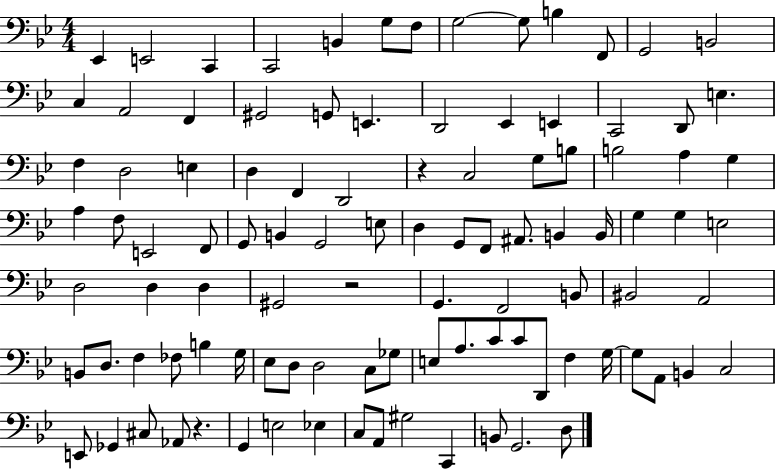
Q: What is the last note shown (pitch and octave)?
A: D3